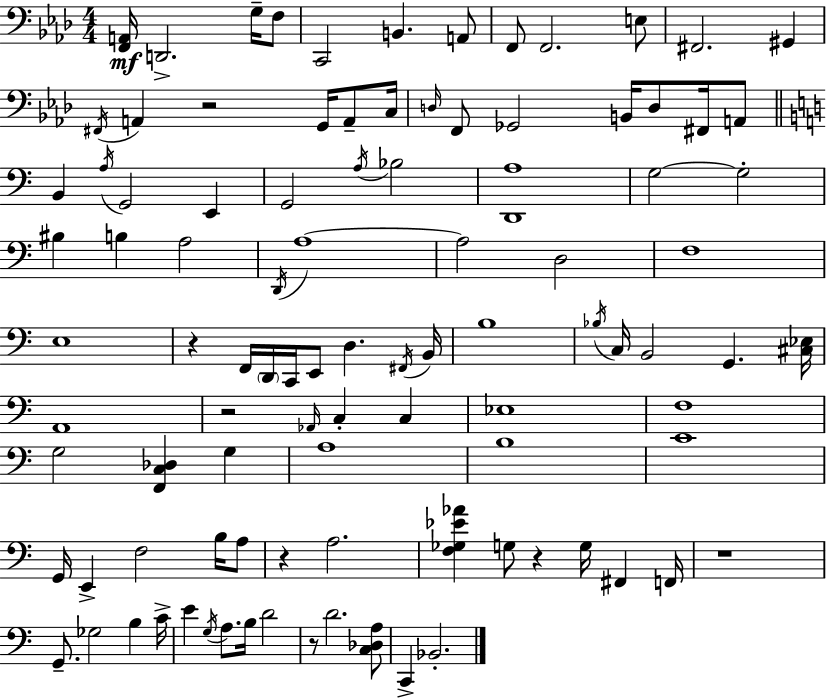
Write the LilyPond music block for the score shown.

{
  \clef bass
  \numericTimeSignature
  \time 4/4
  \key f \minor
  <f, a,>16\mf d,2.-> g16-- f8 | c,2 b,4. a,8 | f,8 f,2. e8 | fis,2. gis,4 | \break \acciaccatura { fis,16 } a,4 r2 g,16 a,8-- c16 | \grace { d16 } f,8 ges,2 b,16 d8 fis,16 a,8 | \bar "||" \break \key c \major b,4 \acciaccatura { a16 } g,2 e,4 | g,2 \acciaccatura { a16 } bes2 | <d, a>1 | g2~ g2-. | \break bis4 b4 a2 | \acciaccatura { d,16 } a1~ | a2 d2 | f1 | \break e1 | r4 f,16 \parenthesize d,16 c,16 e,8 d4. \acciaccatura { fis,16 } b,16 | b1 | \acciaccatura { bes16 } c16 b,2 g,4. <cis ees>16 | \break a,1 | r2 \grace { aes,16 } c4-. c4 | ees1 | f1 | \break g2 <f, c des>4 g4 | a1 | b1 | c'1 | \break g,16 e,4-> f2 b16 a8 | r4 a2. | <f ges ees' aes'>4 g8 r4 g16 fis,4 f,16 | r1 | \break g,8.-- ges2 b4 c'16-> | e'4 \acciaccatura { g16 } a8. b16 d'2 | r8 d'2. <c des a>8 | c,4-> bes,2.-. | \break \bar "|."
}